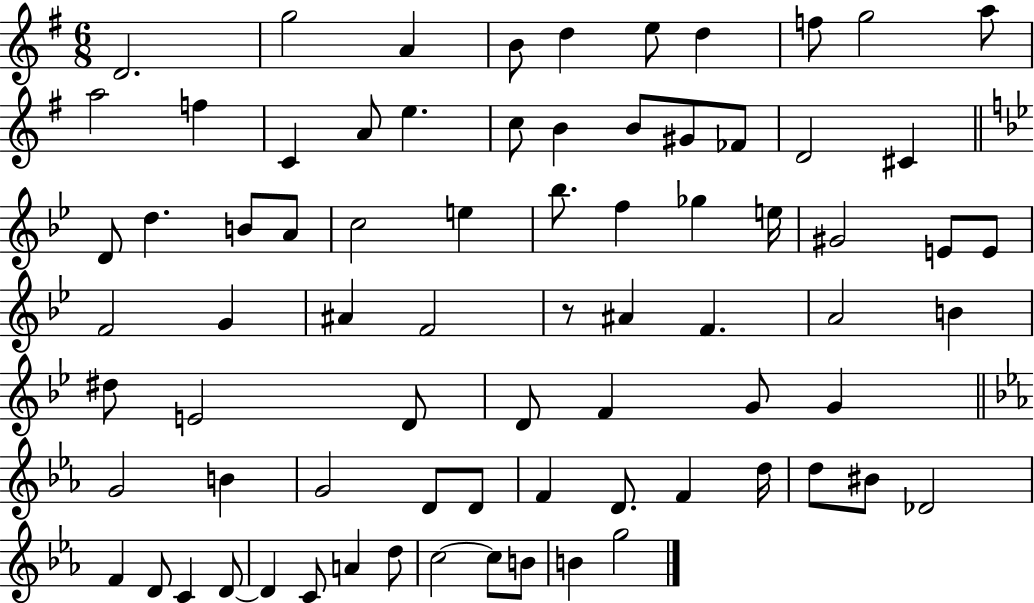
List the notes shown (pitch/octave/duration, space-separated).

D4/h. G5/h A4/q B4/e D5/q E5/e D5/q F5/e G5/h A5/e A5/h F5/q C4/q A4/e E5/q. C5/e B4/q B4/e G#4/e Fb4/e D4/h C#4/q D4/e D5/q. B4/e A4/e C5/h E5/q Bb5/e. F5/q Gb5/q E5/s G#4/h E4/e E4/e F4/h G4/q A#4/q F4/h R/e A#4/q F4/q. A4/h B4/q D#5/e E4/h D4/e D4/e F4/q G4/e G4/q G4/h B4/q G4/h D4/e D4/e F4/q D4/e. F4/q D5/s D5/e B#4/e Db4/h F4/q D4/e C4/q D4/e D4/q C4/e A4/q D5/e C5/h C5/e B4/e B4/q G5/h